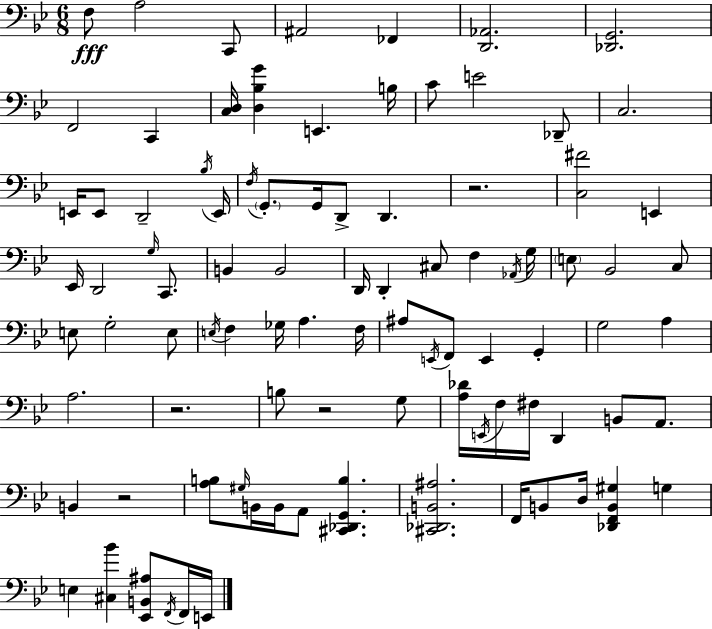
{
  \clef bass
  \numericTimeSignature
  \time 6/8
  \key g \minor
  f8\fff a2 c,8 | ais,2 fes,4 | <d, aes,>2. | <des, g,>2. | \break f,2 c,4 | <c d>16 <d bes g'>4 e,4. b16 | c'8 e'2 des,8-- | c2. | \break e,16 e,8 d,2-- \acciaccatura { bes16 } e,16 | \acciaccatura { f16 } \parenthesize g,8.-. g,16 d,8-> d,4. | r2. | <c fis'>2 e,4 | \break ees,16 d,2 \grace { g16 } c,8. | b,4 b,2 | d,16 d,4-. cis8 f4 \acciaccatura { aes,16 } g16 | \parenthesize e8 bes,2 c8 | \break e8 g2-. e8 | \acciaccatura { e16 } f4 ges16 a4. f16 | ais8 \acciaccatura { e,16 } f,8 e,4 g,4-. | g2 a4 | \break a2. | r2. | b8 r2 g8 | <a des'>16 \acciaccatura { e,16 } f16 fis16 d,4 b,8 a,8. | \break b,4 r2 | <a b>8 \grace { gis16 } b,16 b,16 a,8 <cis, des, g, b>4. | <cis, des, b, ais>2. | f,16 b,8 d16 <des, f, b, gis>4 g4 | \break e4 <cis bes'>4 <ees, b, ais>8 \acciaccatura { f,16 } f,16 e,16 | \bar "|."
}